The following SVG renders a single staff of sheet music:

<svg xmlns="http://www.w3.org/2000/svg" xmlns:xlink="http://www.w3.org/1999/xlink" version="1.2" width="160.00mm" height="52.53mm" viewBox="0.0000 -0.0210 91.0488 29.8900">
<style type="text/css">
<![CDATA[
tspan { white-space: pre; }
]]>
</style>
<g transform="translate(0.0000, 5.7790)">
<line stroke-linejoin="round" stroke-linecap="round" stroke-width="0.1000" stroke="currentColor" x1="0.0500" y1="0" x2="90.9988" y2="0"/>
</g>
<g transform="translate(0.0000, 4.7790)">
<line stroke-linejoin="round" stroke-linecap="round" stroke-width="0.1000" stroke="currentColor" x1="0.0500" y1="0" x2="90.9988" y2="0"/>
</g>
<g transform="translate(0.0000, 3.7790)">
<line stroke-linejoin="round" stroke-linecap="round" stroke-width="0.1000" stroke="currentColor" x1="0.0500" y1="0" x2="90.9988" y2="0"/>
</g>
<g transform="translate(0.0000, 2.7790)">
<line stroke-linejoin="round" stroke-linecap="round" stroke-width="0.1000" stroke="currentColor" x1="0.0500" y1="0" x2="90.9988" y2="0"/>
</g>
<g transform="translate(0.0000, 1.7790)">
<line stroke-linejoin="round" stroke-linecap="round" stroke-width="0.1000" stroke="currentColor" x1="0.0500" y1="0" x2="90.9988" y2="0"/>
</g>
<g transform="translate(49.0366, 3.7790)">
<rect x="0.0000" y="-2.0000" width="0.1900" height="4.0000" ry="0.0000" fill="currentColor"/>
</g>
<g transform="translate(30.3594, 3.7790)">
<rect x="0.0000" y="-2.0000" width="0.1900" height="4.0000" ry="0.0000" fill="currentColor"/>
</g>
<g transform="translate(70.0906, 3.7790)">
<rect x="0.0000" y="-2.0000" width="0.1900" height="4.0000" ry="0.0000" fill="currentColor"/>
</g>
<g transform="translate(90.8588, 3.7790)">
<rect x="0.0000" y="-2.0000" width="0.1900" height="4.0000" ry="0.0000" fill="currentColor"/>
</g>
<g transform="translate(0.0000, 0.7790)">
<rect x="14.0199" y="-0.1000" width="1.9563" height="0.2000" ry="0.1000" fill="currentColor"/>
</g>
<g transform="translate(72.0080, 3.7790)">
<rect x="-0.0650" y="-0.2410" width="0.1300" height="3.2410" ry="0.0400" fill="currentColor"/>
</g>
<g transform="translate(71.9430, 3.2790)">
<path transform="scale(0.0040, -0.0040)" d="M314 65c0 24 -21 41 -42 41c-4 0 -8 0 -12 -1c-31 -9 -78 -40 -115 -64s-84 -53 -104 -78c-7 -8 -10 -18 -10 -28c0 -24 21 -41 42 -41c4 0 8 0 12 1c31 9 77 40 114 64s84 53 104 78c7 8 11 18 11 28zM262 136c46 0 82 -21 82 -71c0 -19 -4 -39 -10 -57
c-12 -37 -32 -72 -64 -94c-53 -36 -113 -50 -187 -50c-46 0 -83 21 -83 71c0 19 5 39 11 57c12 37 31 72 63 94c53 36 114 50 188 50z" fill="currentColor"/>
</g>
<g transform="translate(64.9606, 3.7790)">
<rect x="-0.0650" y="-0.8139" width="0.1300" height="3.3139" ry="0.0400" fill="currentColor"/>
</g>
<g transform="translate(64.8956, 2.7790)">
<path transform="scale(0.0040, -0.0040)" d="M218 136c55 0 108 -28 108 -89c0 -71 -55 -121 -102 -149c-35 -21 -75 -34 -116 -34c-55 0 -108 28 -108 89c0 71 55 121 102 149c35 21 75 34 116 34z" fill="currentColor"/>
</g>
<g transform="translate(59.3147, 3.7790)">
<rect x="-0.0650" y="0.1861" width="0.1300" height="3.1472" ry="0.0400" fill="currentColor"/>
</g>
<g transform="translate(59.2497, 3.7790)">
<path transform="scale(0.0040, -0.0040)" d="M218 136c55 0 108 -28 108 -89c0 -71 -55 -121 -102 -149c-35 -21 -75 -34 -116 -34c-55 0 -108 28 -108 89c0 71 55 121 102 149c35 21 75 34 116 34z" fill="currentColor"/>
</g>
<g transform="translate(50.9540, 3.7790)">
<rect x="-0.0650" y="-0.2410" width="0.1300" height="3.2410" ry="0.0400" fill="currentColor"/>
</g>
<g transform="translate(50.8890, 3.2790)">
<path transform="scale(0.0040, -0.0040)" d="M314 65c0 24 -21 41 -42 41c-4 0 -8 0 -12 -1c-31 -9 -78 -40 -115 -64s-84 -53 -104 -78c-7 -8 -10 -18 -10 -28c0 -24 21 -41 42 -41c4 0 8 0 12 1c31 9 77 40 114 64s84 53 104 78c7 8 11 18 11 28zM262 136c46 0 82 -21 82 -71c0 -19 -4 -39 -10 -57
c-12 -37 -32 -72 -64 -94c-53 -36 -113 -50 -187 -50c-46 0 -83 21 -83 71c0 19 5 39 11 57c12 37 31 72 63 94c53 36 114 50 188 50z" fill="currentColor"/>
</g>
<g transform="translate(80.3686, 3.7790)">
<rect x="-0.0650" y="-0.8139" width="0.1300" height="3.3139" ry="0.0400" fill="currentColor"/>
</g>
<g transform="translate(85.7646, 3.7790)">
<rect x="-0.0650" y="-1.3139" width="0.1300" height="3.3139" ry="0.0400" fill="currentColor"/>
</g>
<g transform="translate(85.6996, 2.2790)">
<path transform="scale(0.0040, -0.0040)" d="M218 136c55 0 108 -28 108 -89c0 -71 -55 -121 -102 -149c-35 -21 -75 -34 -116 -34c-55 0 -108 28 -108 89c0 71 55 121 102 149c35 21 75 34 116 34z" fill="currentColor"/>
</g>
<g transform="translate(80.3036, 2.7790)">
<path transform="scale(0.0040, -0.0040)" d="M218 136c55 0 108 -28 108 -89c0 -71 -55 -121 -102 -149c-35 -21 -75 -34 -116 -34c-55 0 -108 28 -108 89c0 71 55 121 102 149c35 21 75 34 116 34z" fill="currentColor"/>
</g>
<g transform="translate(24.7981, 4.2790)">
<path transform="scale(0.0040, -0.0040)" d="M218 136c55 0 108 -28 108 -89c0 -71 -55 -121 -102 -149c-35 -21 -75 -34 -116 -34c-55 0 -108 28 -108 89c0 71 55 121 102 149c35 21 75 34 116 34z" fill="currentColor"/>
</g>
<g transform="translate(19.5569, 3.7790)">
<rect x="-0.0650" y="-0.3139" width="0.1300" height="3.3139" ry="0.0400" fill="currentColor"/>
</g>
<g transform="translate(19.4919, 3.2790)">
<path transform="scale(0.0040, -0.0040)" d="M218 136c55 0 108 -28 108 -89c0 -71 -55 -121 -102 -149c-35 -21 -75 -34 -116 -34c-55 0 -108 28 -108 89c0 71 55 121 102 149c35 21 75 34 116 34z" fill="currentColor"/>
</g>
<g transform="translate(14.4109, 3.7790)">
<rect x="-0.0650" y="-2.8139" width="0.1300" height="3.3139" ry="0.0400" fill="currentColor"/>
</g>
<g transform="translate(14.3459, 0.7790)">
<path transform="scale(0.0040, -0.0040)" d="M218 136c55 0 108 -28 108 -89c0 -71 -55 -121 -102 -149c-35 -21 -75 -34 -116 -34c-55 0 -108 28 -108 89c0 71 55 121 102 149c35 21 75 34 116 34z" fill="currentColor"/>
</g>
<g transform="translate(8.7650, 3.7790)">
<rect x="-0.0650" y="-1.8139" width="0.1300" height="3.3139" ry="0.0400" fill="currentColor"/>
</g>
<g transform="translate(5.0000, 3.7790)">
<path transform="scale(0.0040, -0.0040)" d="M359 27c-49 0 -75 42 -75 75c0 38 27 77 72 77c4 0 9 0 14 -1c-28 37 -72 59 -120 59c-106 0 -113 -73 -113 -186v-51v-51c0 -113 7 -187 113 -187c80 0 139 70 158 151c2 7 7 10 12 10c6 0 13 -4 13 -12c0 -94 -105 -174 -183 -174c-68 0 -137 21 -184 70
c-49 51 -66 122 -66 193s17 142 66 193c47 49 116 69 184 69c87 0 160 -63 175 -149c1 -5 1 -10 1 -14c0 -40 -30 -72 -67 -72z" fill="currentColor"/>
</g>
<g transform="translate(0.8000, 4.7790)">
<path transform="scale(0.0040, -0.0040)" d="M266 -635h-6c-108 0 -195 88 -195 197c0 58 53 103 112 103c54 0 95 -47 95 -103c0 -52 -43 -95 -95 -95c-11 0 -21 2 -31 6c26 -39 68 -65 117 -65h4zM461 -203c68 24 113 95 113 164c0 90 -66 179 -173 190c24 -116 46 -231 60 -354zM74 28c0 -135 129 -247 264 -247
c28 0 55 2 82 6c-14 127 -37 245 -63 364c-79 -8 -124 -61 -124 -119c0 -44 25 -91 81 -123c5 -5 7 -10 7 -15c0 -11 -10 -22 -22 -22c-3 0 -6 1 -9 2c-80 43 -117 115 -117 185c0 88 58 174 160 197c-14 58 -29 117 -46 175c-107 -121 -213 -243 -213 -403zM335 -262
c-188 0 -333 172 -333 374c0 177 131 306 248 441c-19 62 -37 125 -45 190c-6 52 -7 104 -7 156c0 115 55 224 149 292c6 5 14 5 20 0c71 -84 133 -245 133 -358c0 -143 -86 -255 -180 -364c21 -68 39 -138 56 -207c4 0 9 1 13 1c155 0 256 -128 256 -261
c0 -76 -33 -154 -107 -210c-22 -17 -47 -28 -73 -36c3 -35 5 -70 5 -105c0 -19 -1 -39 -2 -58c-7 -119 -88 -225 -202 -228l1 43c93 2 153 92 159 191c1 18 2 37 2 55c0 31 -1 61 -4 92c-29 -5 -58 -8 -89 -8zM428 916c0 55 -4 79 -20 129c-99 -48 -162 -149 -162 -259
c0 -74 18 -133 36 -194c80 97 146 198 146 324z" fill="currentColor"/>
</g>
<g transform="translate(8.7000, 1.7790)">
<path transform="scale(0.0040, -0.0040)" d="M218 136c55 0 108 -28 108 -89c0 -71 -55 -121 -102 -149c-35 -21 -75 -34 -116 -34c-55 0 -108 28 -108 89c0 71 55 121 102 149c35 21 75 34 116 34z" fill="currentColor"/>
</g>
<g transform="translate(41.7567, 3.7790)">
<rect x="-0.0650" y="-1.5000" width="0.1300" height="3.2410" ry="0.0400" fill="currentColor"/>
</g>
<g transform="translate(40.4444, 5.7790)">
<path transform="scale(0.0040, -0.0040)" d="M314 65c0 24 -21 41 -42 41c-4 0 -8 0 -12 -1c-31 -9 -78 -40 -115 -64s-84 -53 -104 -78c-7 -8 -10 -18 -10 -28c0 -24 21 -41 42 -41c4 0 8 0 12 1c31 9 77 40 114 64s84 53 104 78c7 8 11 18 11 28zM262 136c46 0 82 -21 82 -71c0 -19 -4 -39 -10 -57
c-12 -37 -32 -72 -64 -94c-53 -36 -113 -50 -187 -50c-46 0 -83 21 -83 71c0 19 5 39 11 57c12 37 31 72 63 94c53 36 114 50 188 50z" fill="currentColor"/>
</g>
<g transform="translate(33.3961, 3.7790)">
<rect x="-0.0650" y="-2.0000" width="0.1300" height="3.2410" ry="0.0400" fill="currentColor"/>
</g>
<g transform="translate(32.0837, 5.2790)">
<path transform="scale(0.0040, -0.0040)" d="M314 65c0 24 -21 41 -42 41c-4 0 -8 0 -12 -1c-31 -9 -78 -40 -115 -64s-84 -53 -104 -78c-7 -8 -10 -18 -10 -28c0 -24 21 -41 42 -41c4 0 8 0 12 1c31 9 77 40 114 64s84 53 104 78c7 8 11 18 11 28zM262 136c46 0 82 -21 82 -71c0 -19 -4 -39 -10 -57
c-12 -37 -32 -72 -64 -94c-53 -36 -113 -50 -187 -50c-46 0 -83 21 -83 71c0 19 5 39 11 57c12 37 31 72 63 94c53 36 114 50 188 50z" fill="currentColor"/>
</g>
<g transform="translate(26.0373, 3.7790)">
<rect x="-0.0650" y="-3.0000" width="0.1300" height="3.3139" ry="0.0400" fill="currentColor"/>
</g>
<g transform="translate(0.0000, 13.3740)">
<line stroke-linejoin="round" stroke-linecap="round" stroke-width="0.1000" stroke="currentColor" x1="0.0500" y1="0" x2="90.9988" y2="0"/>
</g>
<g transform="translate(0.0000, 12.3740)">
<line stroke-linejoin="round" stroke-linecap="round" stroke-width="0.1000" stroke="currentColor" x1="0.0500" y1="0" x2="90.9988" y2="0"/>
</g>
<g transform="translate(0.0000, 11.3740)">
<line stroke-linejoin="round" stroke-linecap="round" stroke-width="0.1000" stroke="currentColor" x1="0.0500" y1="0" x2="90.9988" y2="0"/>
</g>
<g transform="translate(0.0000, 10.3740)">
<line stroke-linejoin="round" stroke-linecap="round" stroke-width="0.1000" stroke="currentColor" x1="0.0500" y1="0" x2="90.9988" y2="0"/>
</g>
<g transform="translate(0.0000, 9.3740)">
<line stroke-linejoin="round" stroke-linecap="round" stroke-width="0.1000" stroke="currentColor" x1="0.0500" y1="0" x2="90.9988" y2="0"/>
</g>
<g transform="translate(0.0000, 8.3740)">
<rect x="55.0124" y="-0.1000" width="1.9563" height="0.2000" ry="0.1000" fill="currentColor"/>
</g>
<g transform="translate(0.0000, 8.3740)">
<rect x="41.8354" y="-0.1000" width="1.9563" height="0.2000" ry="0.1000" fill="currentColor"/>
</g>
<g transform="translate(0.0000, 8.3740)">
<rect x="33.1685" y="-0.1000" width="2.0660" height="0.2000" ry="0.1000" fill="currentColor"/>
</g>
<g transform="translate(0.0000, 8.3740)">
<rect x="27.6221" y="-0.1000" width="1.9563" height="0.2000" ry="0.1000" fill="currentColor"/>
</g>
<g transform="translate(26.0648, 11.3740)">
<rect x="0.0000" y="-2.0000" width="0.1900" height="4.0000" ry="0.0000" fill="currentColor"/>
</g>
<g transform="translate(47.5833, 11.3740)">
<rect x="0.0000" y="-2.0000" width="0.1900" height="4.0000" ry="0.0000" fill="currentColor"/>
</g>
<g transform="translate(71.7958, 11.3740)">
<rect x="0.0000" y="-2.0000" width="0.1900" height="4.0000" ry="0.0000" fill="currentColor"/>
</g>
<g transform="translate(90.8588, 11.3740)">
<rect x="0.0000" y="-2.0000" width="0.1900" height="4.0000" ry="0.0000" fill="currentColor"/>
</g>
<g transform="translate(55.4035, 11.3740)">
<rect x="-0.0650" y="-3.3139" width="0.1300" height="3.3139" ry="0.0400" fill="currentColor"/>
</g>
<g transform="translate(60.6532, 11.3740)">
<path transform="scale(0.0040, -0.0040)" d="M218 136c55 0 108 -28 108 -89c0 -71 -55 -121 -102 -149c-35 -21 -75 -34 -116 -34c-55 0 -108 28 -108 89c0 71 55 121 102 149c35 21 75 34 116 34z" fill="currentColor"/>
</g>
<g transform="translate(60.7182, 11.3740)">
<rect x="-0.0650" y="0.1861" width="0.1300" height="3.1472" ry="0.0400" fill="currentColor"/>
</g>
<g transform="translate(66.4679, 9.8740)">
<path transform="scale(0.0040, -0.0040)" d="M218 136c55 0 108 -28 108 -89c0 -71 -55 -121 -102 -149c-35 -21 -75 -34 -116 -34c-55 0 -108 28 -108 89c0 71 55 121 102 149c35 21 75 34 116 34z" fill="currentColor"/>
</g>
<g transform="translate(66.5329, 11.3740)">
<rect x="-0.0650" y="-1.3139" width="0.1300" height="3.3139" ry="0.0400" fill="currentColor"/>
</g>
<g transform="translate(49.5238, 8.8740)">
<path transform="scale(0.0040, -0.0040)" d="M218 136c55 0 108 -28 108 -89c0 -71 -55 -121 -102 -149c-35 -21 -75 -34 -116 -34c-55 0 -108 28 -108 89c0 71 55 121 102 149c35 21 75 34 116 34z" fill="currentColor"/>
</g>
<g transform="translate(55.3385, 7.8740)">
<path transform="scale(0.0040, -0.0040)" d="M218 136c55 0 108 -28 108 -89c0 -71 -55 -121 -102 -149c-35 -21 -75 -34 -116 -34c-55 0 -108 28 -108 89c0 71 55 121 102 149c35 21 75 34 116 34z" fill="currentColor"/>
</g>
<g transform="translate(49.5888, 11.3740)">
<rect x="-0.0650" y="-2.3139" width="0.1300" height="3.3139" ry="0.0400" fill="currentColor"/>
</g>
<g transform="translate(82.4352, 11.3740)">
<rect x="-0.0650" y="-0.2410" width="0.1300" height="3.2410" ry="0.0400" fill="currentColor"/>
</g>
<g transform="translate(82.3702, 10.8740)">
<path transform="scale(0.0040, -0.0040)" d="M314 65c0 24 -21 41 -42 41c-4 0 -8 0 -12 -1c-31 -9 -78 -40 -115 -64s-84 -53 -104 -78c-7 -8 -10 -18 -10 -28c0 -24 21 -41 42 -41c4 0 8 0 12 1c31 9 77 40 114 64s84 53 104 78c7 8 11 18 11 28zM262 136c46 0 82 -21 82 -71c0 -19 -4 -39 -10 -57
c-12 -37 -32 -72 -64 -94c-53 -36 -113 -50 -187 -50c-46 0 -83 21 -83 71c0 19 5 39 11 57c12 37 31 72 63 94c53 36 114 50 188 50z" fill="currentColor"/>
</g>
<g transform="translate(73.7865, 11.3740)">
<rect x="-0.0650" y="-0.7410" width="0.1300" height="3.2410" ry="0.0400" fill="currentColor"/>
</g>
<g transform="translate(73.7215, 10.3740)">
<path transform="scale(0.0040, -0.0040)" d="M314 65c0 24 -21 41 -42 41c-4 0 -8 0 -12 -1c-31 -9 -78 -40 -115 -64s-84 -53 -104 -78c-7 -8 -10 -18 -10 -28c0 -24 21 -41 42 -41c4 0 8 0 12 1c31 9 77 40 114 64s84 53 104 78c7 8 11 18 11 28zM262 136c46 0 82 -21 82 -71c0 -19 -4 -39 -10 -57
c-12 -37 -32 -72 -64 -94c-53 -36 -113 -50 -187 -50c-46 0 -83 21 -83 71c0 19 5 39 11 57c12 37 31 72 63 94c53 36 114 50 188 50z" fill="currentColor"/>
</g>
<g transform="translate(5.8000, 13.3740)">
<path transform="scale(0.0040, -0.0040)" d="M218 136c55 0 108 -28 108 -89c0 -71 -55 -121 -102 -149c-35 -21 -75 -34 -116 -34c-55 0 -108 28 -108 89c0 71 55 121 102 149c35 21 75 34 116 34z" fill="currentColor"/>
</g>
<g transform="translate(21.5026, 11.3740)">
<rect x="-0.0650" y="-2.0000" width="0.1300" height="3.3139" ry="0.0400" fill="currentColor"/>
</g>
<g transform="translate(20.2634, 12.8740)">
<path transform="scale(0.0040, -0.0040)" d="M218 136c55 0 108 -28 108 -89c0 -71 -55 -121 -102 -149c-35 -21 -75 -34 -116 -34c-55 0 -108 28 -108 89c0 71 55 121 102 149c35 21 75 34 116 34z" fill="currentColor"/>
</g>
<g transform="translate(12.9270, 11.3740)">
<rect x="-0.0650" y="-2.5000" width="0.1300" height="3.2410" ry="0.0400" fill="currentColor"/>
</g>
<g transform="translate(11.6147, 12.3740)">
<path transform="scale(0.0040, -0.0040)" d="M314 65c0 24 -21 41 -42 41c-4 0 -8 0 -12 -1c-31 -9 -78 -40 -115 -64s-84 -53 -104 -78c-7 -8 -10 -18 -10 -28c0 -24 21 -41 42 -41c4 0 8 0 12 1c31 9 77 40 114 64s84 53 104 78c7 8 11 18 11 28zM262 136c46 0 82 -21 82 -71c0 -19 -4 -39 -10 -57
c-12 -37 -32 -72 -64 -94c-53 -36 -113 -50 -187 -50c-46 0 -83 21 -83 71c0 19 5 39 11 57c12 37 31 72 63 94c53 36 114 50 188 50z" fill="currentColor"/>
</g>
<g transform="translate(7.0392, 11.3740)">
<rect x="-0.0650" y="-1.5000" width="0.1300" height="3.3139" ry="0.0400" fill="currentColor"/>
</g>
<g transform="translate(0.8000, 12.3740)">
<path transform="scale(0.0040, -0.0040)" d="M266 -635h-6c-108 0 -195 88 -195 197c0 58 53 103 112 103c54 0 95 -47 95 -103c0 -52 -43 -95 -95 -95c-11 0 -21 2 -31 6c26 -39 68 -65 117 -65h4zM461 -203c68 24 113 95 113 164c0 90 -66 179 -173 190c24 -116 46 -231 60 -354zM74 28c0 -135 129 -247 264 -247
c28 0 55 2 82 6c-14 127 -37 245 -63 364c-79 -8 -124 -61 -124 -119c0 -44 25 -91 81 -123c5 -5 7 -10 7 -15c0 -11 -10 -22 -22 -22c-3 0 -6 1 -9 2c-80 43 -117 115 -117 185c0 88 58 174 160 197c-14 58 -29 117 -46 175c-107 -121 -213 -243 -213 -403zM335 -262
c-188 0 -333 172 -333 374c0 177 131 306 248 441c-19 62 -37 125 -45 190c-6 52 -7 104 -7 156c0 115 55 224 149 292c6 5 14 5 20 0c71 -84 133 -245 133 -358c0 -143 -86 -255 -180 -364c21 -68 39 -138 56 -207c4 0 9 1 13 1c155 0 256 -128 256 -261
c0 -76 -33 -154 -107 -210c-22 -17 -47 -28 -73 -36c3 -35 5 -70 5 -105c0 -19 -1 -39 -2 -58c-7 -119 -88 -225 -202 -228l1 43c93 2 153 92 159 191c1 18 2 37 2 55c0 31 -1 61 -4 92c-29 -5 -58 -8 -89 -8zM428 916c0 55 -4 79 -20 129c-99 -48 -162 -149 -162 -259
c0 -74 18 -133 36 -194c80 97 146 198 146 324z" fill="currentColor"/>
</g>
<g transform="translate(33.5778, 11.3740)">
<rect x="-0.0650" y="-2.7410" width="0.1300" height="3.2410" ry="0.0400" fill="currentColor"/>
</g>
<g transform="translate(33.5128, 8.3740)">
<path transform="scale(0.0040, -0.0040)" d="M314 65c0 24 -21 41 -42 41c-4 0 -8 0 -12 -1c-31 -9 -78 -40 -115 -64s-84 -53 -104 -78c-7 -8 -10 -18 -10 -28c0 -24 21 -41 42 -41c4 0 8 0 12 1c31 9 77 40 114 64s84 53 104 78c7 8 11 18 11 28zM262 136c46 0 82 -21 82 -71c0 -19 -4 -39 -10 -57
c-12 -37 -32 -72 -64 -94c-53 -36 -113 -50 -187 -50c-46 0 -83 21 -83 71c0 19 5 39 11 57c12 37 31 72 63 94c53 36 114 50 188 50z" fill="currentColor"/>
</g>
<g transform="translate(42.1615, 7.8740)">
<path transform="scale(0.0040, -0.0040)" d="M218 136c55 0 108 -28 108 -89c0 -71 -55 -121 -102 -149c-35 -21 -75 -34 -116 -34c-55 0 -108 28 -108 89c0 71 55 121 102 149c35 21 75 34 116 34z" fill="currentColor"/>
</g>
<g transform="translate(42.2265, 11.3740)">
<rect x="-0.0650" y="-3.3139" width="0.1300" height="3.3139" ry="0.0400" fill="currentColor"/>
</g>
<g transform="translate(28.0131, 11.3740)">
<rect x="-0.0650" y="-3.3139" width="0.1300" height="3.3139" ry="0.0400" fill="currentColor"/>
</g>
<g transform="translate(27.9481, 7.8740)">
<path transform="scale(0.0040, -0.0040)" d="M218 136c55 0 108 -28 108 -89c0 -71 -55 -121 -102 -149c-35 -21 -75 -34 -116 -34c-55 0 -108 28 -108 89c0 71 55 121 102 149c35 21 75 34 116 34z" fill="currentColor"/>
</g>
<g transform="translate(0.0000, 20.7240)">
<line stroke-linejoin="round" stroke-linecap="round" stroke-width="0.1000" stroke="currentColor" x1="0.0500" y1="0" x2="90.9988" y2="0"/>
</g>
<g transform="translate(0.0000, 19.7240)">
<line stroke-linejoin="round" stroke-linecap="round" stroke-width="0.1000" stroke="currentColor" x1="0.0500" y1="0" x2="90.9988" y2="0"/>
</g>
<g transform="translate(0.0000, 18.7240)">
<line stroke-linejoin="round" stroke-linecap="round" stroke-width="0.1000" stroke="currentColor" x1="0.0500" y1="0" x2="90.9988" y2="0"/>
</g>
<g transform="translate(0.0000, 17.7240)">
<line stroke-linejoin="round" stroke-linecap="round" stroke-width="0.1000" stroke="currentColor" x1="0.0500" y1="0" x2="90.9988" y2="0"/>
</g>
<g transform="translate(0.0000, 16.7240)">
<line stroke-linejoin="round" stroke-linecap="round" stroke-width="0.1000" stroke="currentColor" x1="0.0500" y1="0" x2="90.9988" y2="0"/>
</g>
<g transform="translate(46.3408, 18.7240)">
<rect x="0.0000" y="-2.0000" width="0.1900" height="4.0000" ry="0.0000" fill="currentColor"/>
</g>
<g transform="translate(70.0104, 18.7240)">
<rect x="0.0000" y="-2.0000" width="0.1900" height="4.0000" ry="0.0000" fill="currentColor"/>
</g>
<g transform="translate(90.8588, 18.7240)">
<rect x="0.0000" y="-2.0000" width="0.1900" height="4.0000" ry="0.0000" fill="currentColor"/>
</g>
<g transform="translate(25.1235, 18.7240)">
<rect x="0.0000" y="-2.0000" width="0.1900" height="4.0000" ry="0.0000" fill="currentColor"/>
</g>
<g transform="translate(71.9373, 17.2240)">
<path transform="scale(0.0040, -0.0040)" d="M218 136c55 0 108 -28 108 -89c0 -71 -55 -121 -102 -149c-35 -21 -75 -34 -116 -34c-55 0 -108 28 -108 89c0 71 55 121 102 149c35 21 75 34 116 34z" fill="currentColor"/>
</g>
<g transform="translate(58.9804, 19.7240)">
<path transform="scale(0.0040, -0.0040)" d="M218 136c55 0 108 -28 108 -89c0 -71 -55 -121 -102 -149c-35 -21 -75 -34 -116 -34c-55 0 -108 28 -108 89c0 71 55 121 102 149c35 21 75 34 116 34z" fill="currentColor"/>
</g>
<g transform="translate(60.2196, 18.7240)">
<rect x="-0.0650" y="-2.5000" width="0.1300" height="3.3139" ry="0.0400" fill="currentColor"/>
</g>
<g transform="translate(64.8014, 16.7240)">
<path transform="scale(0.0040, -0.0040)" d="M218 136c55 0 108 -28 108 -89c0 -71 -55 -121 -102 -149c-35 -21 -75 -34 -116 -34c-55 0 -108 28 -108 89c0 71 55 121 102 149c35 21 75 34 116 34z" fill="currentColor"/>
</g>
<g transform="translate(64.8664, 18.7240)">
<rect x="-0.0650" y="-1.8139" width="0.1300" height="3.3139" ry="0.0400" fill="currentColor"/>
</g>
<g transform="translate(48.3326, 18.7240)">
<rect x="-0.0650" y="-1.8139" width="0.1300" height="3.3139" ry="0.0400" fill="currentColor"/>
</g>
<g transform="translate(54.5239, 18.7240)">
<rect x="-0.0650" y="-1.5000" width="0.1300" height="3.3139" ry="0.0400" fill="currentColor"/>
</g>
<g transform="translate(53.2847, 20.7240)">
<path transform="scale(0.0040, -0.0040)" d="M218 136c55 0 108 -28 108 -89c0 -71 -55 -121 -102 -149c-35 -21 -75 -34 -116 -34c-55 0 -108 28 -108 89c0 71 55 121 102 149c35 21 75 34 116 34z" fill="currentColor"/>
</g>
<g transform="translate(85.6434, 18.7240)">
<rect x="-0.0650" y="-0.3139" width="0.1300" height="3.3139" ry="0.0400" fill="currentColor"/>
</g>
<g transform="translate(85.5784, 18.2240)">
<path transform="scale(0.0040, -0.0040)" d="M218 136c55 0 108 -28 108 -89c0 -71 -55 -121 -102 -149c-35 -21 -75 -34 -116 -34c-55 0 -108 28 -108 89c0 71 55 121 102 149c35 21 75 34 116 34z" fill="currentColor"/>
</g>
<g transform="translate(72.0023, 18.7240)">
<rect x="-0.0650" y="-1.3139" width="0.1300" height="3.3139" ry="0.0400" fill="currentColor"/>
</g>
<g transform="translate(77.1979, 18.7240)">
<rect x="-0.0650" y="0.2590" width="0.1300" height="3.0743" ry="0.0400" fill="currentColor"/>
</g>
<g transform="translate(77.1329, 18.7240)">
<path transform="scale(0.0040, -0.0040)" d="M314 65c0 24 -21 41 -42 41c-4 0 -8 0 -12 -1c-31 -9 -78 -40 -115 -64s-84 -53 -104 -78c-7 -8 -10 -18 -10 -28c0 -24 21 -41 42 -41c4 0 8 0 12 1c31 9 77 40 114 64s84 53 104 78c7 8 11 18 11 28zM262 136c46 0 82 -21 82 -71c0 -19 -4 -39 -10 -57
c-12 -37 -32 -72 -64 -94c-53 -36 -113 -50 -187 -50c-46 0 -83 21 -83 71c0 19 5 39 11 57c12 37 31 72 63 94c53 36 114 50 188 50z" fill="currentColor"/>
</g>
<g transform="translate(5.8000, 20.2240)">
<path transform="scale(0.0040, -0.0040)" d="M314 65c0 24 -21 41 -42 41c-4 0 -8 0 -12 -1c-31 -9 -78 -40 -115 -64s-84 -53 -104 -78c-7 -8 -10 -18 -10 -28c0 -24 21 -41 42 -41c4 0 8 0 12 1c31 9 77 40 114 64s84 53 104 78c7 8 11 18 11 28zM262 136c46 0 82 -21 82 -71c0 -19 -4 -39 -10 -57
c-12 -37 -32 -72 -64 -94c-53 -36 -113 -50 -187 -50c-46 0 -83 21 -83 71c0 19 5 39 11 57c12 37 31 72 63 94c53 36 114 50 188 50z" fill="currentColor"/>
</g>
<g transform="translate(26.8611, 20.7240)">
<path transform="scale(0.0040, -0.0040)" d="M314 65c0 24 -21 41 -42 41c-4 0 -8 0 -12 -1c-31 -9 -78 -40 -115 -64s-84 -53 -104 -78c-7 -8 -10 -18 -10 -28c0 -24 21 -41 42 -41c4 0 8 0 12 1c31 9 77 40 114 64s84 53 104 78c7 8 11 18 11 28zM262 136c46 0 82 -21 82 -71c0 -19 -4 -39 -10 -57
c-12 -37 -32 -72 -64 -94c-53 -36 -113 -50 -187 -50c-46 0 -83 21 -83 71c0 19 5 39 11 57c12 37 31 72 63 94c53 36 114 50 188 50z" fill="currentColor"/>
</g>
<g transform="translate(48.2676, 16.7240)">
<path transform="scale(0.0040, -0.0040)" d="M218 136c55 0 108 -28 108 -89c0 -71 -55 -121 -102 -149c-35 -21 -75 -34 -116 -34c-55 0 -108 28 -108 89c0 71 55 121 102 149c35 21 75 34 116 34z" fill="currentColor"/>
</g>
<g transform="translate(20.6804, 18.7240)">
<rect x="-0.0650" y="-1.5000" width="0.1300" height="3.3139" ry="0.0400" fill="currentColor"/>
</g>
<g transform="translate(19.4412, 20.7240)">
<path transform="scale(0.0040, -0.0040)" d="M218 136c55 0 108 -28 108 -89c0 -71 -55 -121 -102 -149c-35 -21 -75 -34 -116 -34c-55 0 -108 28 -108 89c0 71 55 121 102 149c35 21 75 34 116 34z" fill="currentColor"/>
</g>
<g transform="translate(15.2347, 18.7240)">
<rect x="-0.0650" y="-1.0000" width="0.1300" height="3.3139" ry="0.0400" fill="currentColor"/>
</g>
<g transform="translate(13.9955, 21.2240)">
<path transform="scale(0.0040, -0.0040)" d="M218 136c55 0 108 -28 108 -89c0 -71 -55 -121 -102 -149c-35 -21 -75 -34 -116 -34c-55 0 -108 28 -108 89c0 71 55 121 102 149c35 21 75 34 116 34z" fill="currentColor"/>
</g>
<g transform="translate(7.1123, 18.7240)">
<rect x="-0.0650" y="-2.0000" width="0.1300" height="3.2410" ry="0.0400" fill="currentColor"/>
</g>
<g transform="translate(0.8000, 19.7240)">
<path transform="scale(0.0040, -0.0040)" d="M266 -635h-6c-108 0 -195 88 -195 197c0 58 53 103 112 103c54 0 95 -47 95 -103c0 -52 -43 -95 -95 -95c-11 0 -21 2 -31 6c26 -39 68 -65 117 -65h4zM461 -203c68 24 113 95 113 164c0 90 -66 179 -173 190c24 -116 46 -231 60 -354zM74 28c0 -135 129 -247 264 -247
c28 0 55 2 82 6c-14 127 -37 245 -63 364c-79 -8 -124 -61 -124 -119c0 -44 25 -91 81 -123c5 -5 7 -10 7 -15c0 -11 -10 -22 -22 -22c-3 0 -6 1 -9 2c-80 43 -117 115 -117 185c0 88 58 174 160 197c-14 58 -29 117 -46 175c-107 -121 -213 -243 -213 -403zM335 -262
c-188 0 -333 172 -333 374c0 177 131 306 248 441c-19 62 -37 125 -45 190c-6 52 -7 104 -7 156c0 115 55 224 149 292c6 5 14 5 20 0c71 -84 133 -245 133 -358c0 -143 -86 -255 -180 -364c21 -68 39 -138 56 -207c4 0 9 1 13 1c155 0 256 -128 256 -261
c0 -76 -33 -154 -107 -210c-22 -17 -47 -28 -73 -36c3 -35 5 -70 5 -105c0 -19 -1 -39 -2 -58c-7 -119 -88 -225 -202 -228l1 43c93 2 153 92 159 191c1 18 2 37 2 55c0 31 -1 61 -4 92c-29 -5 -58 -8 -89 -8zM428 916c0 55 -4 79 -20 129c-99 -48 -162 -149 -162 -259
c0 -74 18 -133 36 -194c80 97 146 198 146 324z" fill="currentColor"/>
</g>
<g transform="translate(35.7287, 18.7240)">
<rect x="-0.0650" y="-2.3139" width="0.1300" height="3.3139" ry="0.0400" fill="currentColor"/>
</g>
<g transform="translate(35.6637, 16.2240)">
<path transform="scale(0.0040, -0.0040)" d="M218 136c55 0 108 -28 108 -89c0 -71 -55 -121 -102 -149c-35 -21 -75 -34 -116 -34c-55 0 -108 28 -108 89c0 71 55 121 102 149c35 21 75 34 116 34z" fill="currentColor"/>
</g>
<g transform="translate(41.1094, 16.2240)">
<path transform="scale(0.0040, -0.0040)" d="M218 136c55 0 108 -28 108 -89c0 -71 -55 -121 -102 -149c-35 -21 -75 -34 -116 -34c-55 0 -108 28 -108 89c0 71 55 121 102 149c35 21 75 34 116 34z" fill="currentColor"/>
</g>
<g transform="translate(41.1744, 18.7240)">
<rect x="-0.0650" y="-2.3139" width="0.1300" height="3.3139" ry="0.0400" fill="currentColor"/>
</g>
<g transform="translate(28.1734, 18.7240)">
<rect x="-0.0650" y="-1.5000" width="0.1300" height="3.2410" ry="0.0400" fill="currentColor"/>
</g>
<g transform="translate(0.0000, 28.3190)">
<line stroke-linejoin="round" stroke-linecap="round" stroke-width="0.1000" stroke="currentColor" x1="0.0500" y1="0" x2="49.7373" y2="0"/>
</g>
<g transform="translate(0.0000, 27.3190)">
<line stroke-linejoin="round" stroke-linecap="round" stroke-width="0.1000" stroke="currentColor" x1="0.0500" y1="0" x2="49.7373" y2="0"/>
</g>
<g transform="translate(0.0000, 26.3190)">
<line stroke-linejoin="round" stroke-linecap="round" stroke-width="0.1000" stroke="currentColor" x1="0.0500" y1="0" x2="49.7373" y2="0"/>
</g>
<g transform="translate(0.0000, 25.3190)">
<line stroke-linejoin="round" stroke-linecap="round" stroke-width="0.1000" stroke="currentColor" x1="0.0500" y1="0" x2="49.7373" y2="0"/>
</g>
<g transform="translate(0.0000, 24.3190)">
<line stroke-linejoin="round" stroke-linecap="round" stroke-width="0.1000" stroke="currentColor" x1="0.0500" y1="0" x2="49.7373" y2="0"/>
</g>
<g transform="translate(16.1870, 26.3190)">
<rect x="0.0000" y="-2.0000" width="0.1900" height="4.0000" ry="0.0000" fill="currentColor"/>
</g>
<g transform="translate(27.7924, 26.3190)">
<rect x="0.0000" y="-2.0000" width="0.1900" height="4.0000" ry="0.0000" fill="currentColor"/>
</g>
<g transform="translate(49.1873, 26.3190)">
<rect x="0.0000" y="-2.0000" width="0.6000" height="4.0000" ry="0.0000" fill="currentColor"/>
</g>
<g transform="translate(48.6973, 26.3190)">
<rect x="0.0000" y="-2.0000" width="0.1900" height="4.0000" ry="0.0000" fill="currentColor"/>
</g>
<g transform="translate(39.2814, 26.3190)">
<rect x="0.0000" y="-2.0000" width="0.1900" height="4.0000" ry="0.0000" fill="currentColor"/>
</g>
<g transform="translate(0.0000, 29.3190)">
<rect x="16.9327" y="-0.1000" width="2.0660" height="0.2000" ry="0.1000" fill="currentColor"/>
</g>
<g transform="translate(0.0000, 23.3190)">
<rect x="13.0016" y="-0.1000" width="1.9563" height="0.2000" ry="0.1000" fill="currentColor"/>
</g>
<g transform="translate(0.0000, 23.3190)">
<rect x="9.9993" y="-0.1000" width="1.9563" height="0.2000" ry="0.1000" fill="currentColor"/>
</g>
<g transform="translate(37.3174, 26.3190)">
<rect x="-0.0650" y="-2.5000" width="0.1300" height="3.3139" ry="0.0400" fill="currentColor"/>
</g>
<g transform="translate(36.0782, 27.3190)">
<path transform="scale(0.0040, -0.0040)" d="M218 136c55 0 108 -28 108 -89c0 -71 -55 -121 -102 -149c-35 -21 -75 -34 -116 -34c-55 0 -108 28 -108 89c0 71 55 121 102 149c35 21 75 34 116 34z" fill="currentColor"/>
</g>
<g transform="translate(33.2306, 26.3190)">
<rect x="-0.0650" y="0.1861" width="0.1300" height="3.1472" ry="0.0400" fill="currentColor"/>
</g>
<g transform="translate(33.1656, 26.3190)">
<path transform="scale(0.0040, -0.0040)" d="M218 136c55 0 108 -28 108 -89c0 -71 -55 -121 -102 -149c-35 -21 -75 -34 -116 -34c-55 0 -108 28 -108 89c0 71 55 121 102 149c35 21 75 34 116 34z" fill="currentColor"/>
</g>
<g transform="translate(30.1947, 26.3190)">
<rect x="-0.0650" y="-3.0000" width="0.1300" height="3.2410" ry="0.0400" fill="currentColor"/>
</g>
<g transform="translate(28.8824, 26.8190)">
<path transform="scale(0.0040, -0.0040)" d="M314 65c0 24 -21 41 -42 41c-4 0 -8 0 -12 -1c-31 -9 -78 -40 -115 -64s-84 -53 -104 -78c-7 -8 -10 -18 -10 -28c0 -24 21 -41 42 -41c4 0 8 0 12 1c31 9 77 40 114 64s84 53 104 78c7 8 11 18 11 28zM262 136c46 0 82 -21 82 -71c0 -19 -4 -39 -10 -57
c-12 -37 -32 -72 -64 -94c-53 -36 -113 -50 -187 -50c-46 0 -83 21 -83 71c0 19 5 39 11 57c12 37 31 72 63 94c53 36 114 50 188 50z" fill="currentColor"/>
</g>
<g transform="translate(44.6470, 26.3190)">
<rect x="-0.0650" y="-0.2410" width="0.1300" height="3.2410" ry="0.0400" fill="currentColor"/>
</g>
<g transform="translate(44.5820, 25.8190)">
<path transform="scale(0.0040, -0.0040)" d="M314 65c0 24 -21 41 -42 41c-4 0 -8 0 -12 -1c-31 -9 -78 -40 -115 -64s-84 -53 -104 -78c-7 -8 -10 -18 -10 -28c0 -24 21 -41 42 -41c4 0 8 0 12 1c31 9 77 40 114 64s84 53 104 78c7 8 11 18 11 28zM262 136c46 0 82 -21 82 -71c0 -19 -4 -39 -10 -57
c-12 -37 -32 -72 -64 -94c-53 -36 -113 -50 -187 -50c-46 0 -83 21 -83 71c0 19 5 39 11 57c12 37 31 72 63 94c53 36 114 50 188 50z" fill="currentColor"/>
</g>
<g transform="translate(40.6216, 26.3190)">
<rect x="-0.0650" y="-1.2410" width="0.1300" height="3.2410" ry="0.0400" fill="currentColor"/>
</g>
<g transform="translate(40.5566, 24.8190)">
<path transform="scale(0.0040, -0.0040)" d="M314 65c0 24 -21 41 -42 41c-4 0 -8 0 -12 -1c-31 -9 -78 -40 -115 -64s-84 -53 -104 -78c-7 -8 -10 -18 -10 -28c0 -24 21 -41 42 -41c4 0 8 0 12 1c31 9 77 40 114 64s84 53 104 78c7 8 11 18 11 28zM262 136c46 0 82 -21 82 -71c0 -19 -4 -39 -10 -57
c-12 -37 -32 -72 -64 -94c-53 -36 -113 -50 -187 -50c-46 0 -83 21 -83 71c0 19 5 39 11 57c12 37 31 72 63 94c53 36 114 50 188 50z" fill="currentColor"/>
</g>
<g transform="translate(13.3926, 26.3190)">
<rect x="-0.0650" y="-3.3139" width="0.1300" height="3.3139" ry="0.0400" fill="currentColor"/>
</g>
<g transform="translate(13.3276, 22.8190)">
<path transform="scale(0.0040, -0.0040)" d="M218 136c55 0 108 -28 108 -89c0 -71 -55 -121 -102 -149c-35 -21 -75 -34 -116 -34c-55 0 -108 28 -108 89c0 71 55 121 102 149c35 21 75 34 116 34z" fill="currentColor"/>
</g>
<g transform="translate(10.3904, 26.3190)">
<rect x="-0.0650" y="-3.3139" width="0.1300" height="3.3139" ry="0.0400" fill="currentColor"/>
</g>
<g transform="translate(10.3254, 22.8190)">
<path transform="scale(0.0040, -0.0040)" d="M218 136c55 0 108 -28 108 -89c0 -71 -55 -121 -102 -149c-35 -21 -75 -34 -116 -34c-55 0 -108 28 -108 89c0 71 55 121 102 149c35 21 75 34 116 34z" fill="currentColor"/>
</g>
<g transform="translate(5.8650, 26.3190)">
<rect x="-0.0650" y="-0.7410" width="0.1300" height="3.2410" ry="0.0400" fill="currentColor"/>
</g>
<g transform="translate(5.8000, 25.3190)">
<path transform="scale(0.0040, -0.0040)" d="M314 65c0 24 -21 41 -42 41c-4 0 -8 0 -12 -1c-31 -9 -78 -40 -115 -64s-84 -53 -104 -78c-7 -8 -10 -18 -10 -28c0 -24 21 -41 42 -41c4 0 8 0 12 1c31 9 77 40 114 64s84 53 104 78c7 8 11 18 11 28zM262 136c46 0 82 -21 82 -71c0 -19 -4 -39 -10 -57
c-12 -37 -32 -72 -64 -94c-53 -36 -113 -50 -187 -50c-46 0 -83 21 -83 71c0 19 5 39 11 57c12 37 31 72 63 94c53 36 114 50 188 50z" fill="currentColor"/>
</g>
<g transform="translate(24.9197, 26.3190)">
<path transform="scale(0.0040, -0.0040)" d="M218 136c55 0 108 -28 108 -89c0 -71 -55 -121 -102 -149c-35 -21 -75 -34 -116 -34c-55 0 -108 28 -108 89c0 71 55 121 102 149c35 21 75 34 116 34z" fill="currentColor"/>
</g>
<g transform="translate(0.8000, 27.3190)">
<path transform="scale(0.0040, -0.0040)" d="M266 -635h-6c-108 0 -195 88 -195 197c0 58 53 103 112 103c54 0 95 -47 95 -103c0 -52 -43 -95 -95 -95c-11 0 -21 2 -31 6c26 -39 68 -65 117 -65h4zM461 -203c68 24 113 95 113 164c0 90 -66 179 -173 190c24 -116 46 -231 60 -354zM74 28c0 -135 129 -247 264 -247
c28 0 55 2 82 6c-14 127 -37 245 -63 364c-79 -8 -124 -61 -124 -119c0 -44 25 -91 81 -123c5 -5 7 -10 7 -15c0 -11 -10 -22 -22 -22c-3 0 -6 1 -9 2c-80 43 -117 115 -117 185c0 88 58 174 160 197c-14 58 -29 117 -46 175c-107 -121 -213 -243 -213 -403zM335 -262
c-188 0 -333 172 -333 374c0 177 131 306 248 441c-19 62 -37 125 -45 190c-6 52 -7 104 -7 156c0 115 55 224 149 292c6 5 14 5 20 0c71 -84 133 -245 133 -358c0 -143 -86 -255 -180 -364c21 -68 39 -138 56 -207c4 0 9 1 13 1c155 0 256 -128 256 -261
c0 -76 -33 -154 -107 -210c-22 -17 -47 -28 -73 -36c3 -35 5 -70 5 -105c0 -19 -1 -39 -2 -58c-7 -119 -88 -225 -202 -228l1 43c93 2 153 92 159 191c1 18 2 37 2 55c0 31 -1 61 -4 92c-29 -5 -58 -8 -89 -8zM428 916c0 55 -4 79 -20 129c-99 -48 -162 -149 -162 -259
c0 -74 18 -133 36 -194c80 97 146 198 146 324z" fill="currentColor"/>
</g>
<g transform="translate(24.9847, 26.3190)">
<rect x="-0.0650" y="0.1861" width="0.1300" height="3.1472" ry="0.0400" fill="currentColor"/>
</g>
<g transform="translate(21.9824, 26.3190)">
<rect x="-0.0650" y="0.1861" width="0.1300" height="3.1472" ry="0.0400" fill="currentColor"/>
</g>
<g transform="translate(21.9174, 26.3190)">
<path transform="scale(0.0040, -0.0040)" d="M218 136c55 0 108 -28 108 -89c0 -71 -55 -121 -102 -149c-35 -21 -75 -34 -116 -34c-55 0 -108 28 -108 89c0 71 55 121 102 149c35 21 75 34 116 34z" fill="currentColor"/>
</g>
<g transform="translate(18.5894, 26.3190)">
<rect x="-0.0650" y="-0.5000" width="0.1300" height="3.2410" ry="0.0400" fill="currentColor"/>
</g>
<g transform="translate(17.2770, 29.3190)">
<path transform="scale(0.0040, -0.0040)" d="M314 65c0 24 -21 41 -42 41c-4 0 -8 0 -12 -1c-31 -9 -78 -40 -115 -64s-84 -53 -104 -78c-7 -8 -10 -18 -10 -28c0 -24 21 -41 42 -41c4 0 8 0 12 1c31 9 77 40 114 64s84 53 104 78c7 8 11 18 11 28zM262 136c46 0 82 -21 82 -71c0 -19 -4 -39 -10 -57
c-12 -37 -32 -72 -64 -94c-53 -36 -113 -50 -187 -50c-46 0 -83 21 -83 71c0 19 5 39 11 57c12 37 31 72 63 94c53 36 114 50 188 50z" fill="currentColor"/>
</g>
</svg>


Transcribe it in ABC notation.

X:1
T:
M:C
L:1/8
K:C
f2 a2 c2 A2 | F4 E4 | c4 B2 d2 | c4 d2 e2 |
E2 G4 F2 | b2 a4 b2 | g2 b2 B2 e2 | d4 c4 |
F4 D2 E2 | E4 g2 g2 | f2 E2 G2 f2 | e2 B4 c2 |
d4 b2 b2 | C4 B2 B2 | A4 B2 G2 | e4 c4 |]